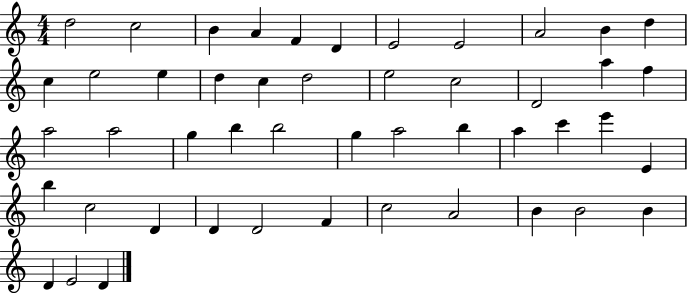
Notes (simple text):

D5/h C5/h B4/q A4/q F4/q D4/q E4/h E4/h A4/h B4/q D5/q C5/q E5/h E5/q D5/q C5/q D5/h E5/h C5/h D4/h A5/q F5/q A5/h A5/h G5/q B5/q B5/h G5/q A5/h B5/q A5/q C6/q E6/q E4/q B5/q C5/h D4/q D4/q D4/h F4/q C5/h A4/h B4/q B4/h B4/q D4/q E4/h D4/q